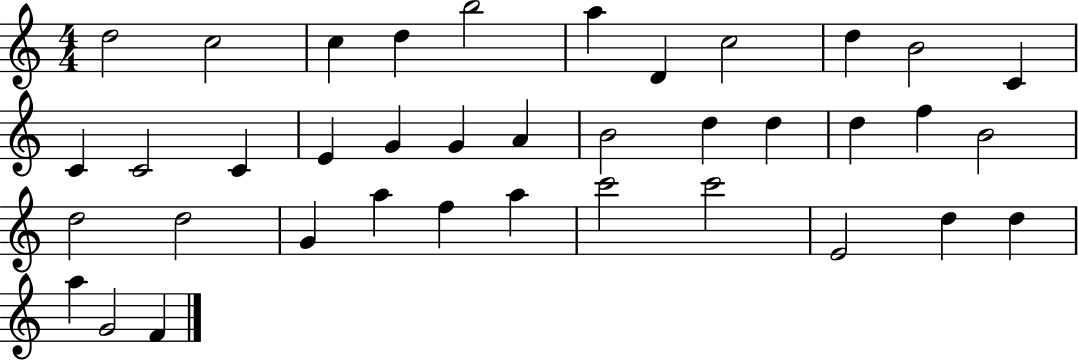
D5/h C5/h C5/q D5/q B5/h A5/q D4/q C5/h D5/q B4/h C4/q C4/q C4/h C4/q E4/q G4/q G4/q A4/q B4/h D5/q D5/q D5/q F5/q B4/h D5/h D5/h G4/q A5/q F5/q A5/q C6/h C6/h E4/h D5/q D5/q A5/q G4/h F4/q